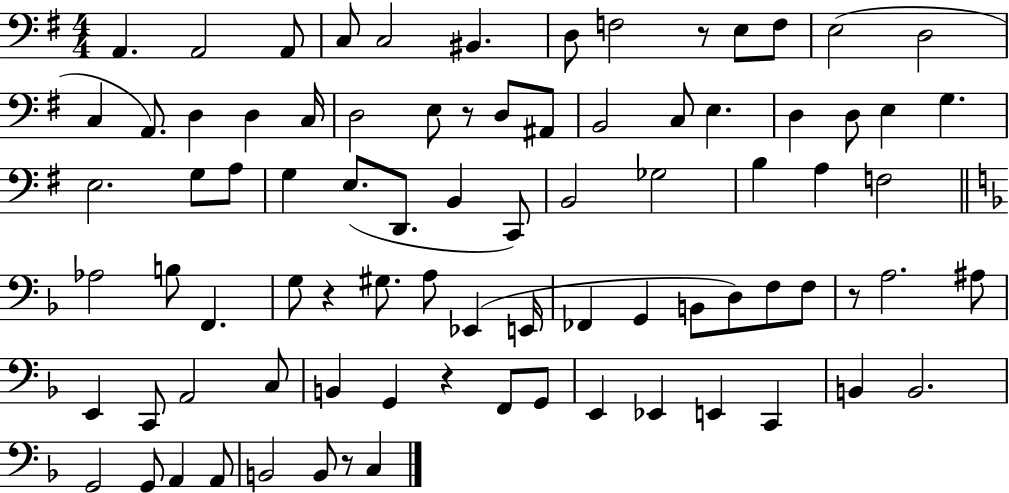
X:1
T:
M:4/4
L:1/8
K:G clef=bass
A,,3 A,,4 A,, | C, C,4 ^B,,3 | D, =F,4 z E, =F, | (E,4 D,4 |
C,2 A,,3/2) D,2 D,2 C,/2 | D,4 E, z D, ^A,, | B,,4 C, E,3 | D,2 D, E,2 G,3 |
E,6 G, A, | G,2 (E,3/2 D,,3/2 B,,2 C,,) | B,,4 _G,4 | B,2 A,2 =F,4 ||
K:F clef=bass
_A,4 =B, F,,3 | G, z2 ^G,3/2 A, (_E,,2 =E,,/2 | _F,,2 G,,2 =B,, D,) =F, =F, | z A,6 ^A, |
E,,2 C,, A,,4 C, | =B,,2 G,,2 z2 F,, G,, | E,,2 _E,,2 =E,,2 C,,2 | =B,,2 =B,,6 |
G,,4 G,, A,,2 A,, | =B,,4 =B,, z C,2 |]